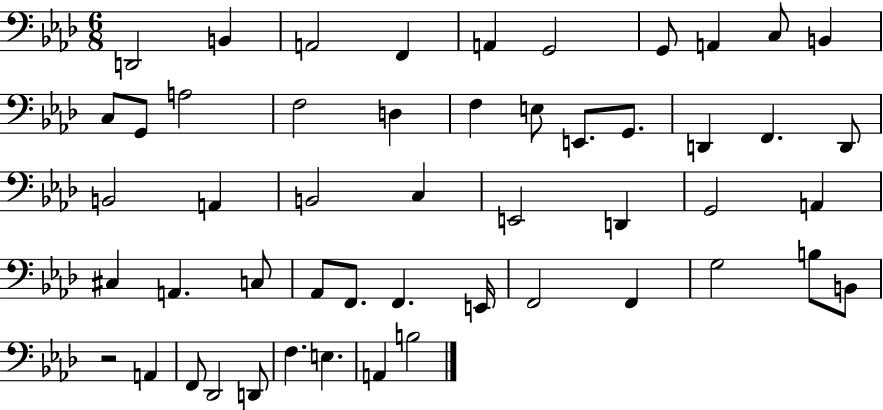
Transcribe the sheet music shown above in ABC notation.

X:1
T:
M:6/8
L:1/8
K:Ab clef=bass
=D,,4 =B,,2 | =A,,4 F,,2 | =A,,2 G,,4 | G,, =A,,2 C, =B,,2 |
C, G,, =A,4 | F,4 =D,2 | F,2 =E, =E,,3/2 G,,3/2 | =D,,2 F,,3 =D,, |
=B,,4 =A,,2 | =B,,4 C,2 | =E,,4 =D,,2 | G,,4 =A,,2 |
^C,2 =A,,3 =C, | A,, F,,3/2 F,,3 =E,,/2 | F,,4 F,,2 | G,4 =B, =B,, |
z4 =A,,2 | F,, D,,4 =D,, | F,3 =E,3 | =A,,2 =B,4 |]